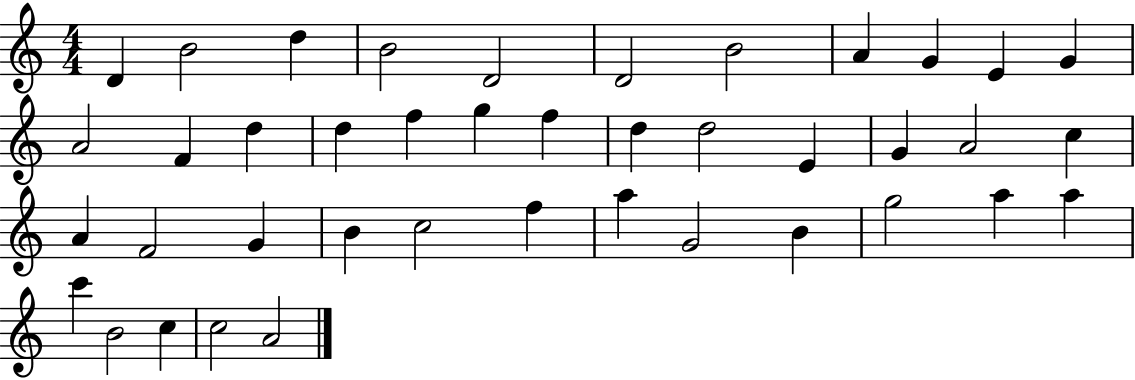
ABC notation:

X:1
T:
M:4/4
L:1/8
K:C
D2 B4 d2 | B4 D4 | D4 B4 | A2 G2 E2 G2 |
A4 F2 d2 | d2 f2 g2 f2 | d2 d4 E2 | G2 A4 c2 |
A2 F4 G2 | B2 c4 f2 | a2 G4 B2 | g4 a2 a2 |
c'2 B4 c2 | c4 A4 |]